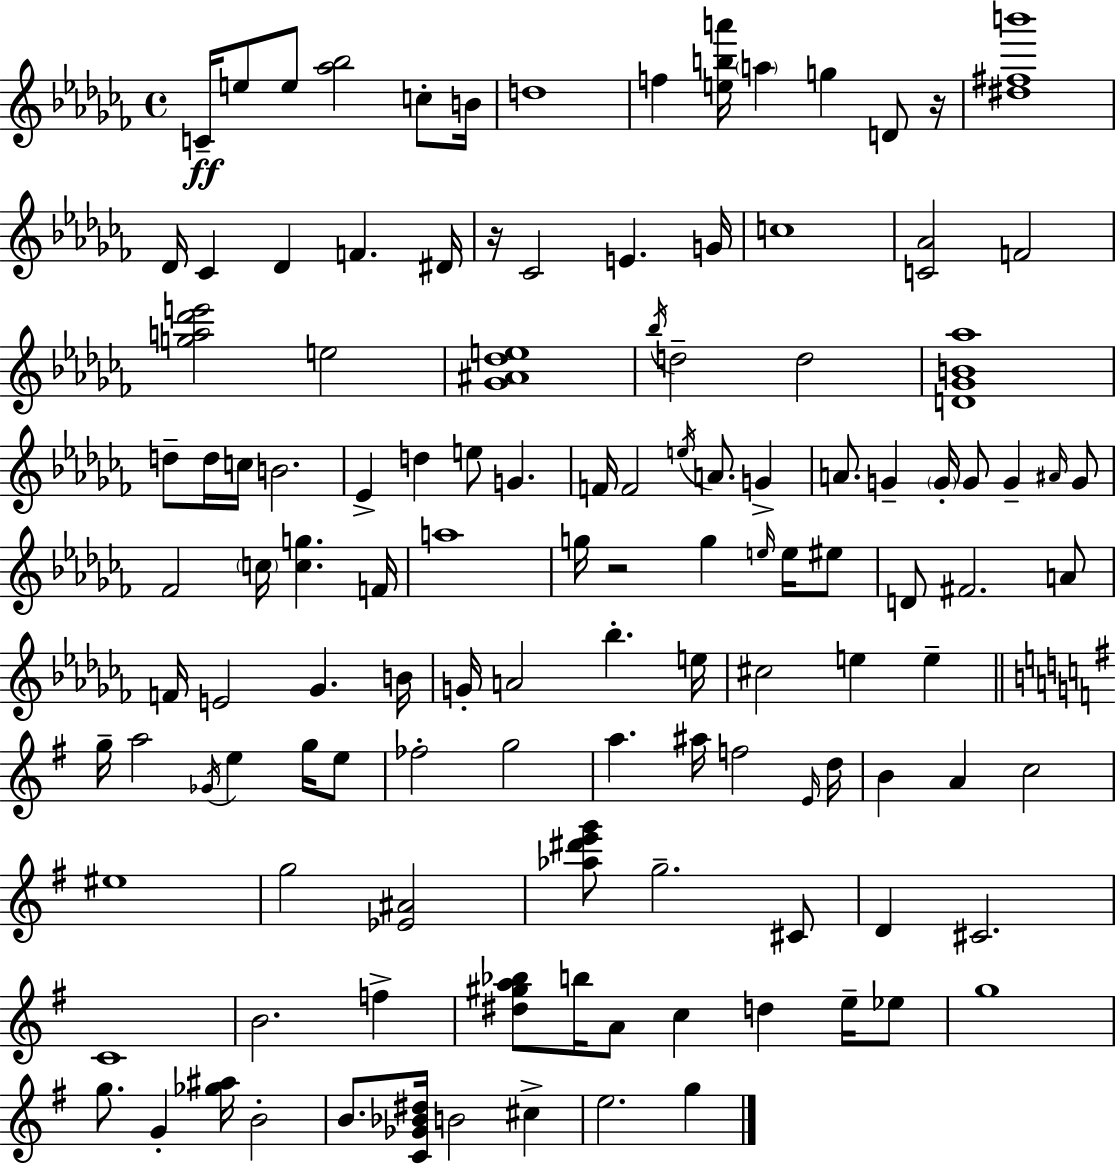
{
  \clef treble
  \time 4/4
  \defaultTimeSignature
  \key aes \minor
  c'16--\ff e''8 e''8 <aes'' bes''>2 c''8-. b'16 | d''1 | f''4 <e'' b'' a'''>16 \parenthesize a''4 g''4 d'8 r16 | <dis'' fis'' b'''>1 | \break des'16 ces'4 des'4 f'4. dis'16 | r16 ces'2 e'4. g'16 | c''1 | <c' aes'>2 f'2 | \break <g'' a'' des''' e'''>2 e''2 | <ges' ais' des'' e''>1 | \acciaccatura { bes''16 } d''2-- d''2 | <d' ges' b' aes''>1 | \break d''8-- d''16 c''16 b'2. | ees'4-> d''4 e''8 g'4. | f'16 f'2 \acciaccatura { e''16 } a'8. g'4-> | a'8. g'4-- \parenthesize g'16-. g'8 g'4-- \grace { ais'16 } g'8 | \break fes'2 \parenthesize c''16 <c'' g''>4. f'16 | a''1 | g''16 r2 g''4 \grace { e''16 } e''16 eis''8 | d'8 fis'2. a'8 | \break f'16 e'2 ges'4. b'16 | g'16-. a'2 bes''4.-. e''16 | cis''2 e''4 e''4-- | \bar "||" \break \key g \major g''16-- a''2 \acciaccatura { ges'16 } e''4 g''16 e''8 | fes''2-. g''2 | a''4. ais''16 f''2 \grace { e'16 } d''16 | b'4 a'4 c''2 | \break eis''1 | g''2 <ees' ais'>2 | <aes'' dis''' e''' g'''>8 g''2.-- cis'8 | d'4 cis'2. | \break c'1 | b'2. f''4-> | <dis'' gis'' a'' bes''>8 b''16 a'8 c''4 d''4 e''16-- ees''8 | g''1 | \break g''8. g'4-. <ges'' ais''>16 b'2-. | b'8. <c' ges' bes' dis''>16 b'2 cis''4-> | e''2. g''4 | \bar "|."
}